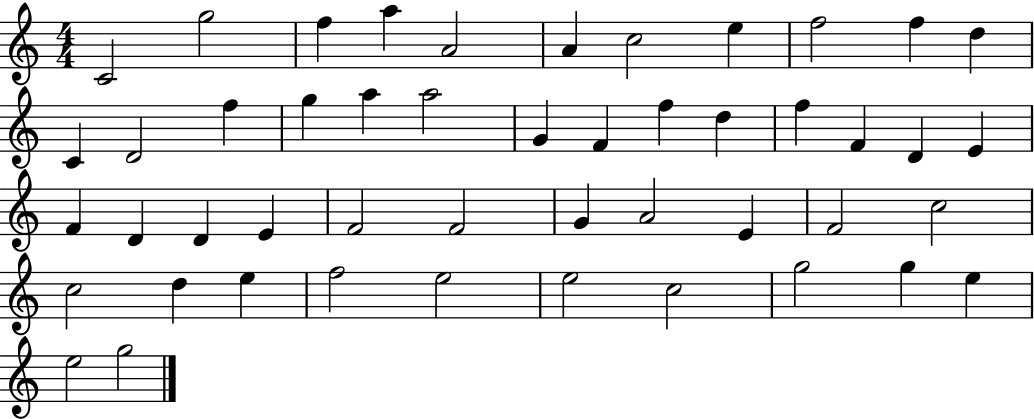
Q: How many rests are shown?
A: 0